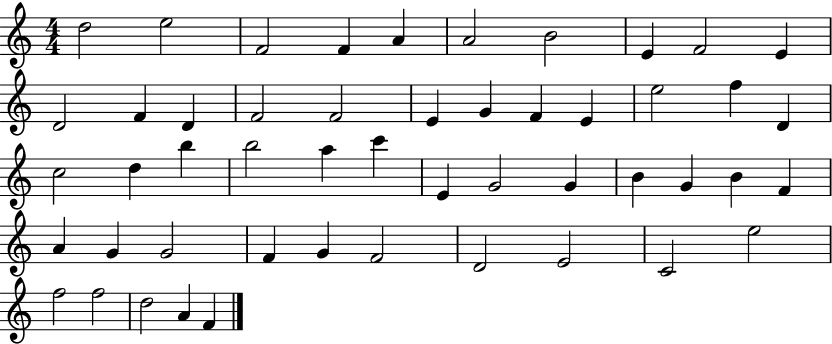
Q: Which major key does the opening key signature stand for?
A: C major